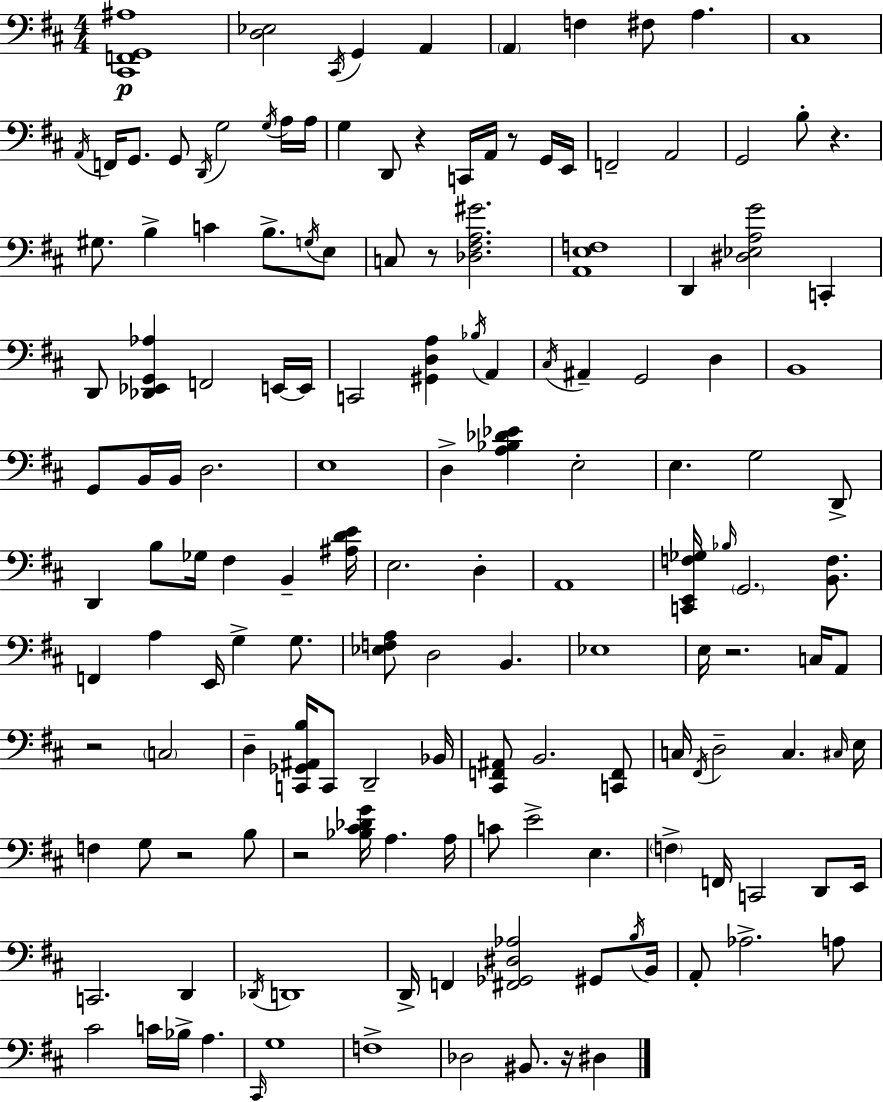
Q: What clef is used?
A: bass